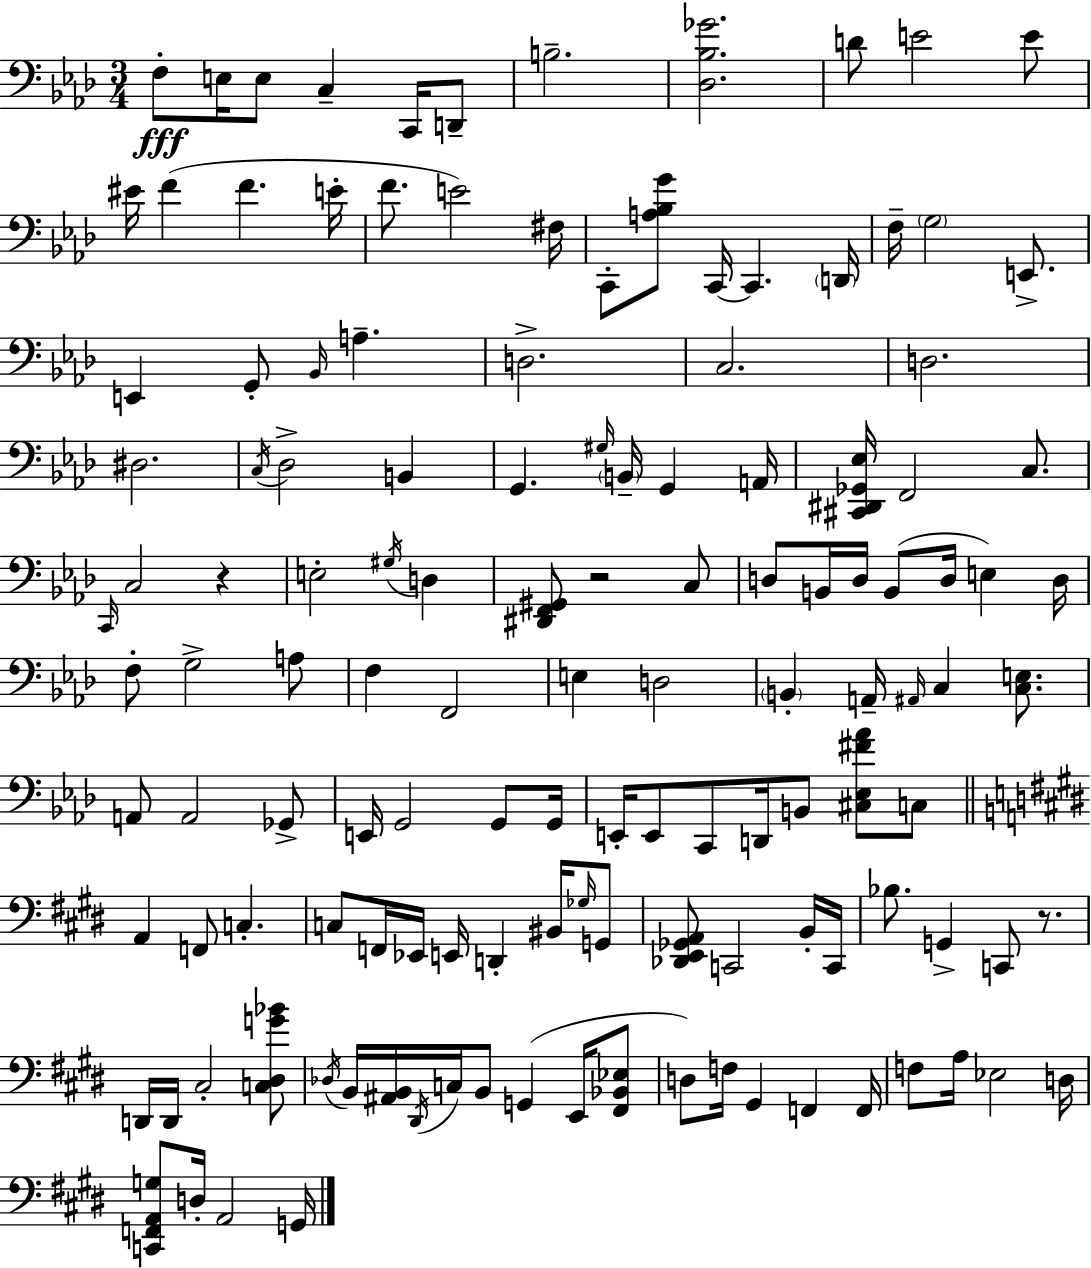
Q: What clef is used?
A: bass